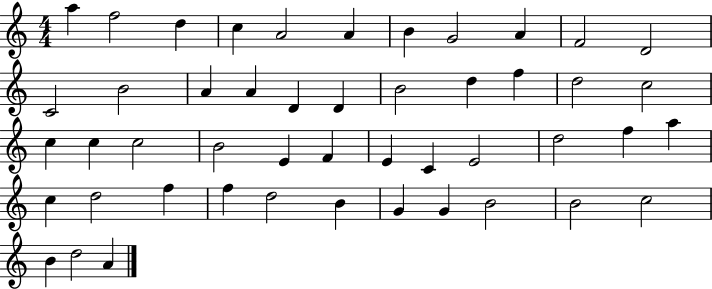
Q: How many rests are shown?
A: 0